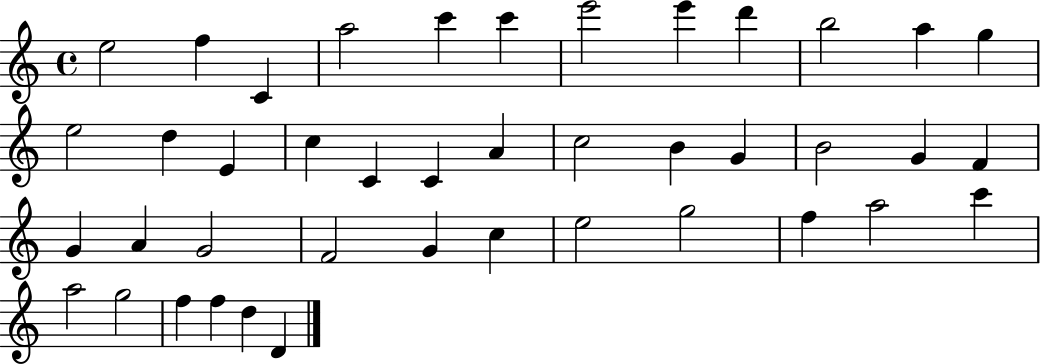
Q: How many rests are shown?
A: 0